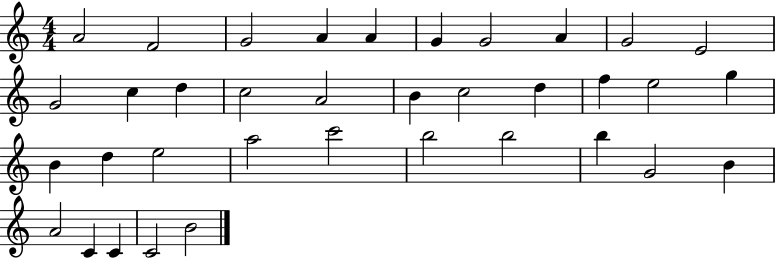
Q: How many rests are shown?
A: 0